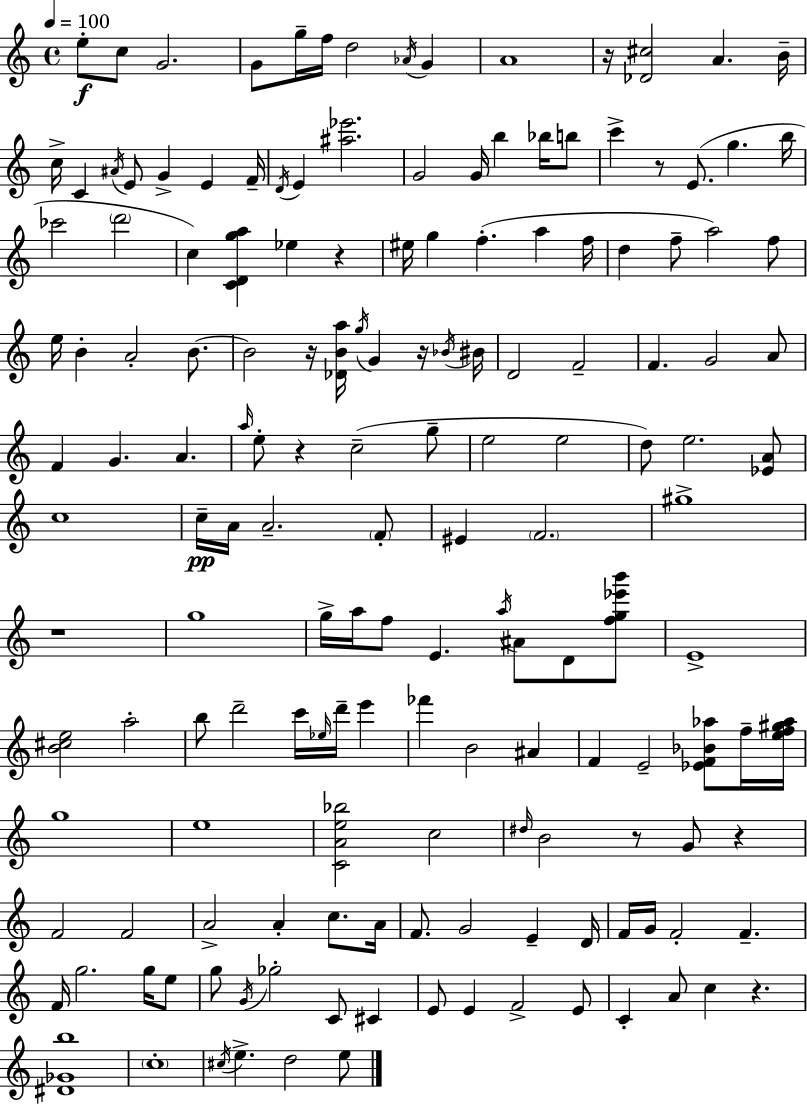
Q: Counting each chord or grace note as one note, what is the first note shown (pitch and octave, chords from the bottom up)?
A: E5